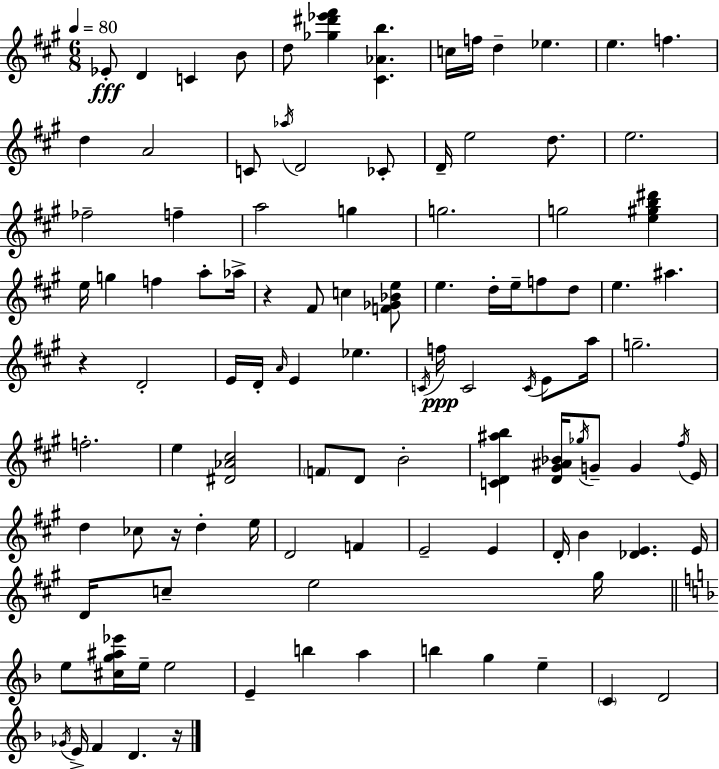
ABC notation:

X:1
T:
M:6/8
L:1/8
Q:1/4=80
K:A
!fff!._E D2 =C2 B | d [_g^d'_e'f']2 [C_Ab]3 | =c/2 =f/2 !tenuto!d2 _e3 | e3 =f3 |
d2 A4 | =C {/_a/2} D4 ._C | !tenuto!D/2 e4 d3/2 | e6 |
!tenuto!_f4 !tenuto!=f2 | a4 =g2 | =g6 | =g4 [e^gb^d']2 |
e/2 =g2 =f2 .a !accent!_a/2 | z2 F =c2 [=F_G_Be] | e3 .d/2 !tenuto!e/2 =f d | e3 ^a3 |
z2 .D4 | E/2 .D/2 {A/2} E2 _e3 | {/=C/2} !ppp!=f/2 =C4 {/=C/2} E a/2 | !tenuto!=g6 |
.=f6 | e2 [^D_Ac]4 | =F D .B4 | [=CD^ab]2 [DG^A_B]/2 {/_g/2} !tenuto!=G =G2 {/f/2} E/2 |
d2 _c z/2 .d2 e/2 | D4 =F2 | !tenuto!E4 E2 | .D/2 B2 [_DE]3 E/2 |
D/2 !tenuto!=c e4 g/2 ||
K:F
e [^cg^a_e']/2 !tenuto!=e/2 =e4 | !tenuto!E2 =b2 a2 | =b2 g2 !tenuto!e2 | C2 D4 |
{/_G/2} !accent!E/2 F2 D3 z/2 |]